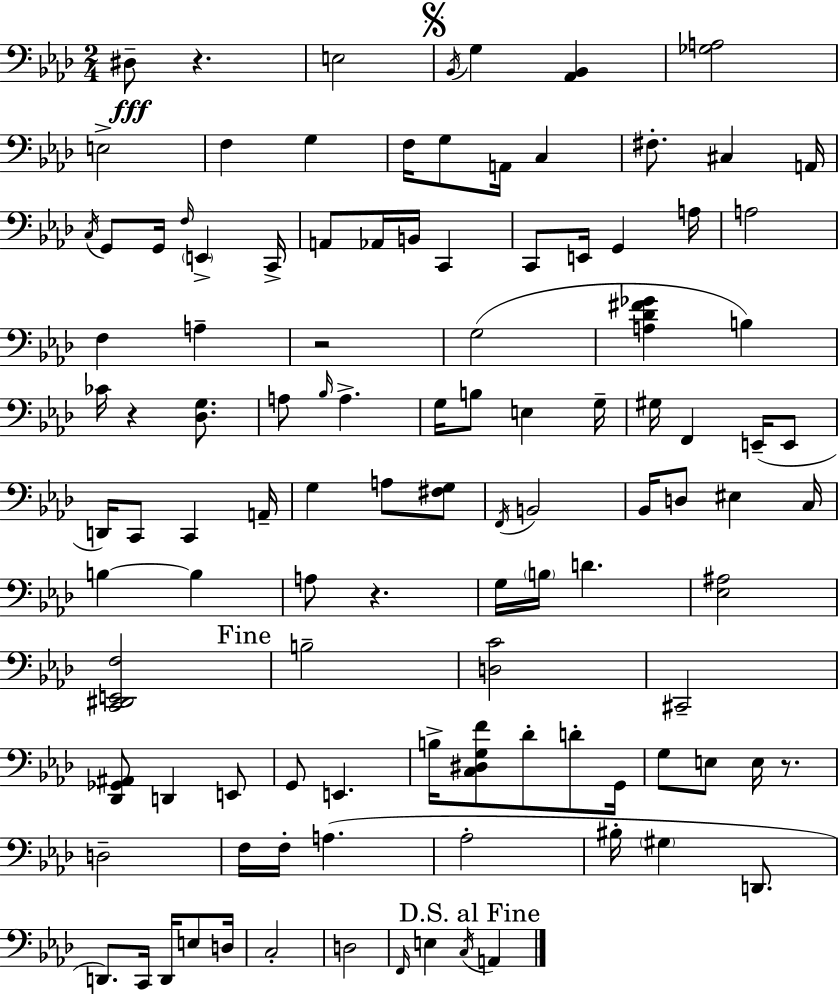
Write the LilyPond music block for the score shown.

{
  \clef bass
  \numericTimeSignature
  \time 2/4
  \key aes \major
  dis8--\fff r4. | e2 | \mark \markup { \musicglyph "scripts.segno" } \acciaccatura { bes,16 } g4 <aes, bes,>4 | <ges a>2 | \break e2-> | f4 g4 | f16 g8 a,16 c4 | fis8.-. cis4 a,16 | \break \acciaccatura { c16 } g,8 g,16 \grace { f16 } \parenthesize e,4-> c,16-> | a,8 aes,16 b,16 c,4 | c,8 e,16 g,4 a16 | a2 | \break f4 a4-- | r2 | g2( | <a des' fis' ges'>4 b4) | \break ces'16 r4 <des g>8. | a8 \grace { bes16 } a4.-> | g16 b8 e4 g16-- | gis16 f,4 e,16--( e,8 | \break d,16) c,8 c,4 a,16-- | g4 a8 <fis g>8 | \acciaccatura { f,16 } b,2 | bes,16 d8 eis4 c16 | \break b4~ b4 | a8 r4. | g16 \parenthesize b16 d'4. | <ees ais>2 | \break <c, dis, e, f>2 | \once \override Score.RehearsalMark.break-visibility = #begin-of-line-invisible \once \override Score.RehearsalMark.self-alignment-X = #RIGHT \mark "Fine" b2-- | <d c'>2 | cis,2-- | \break <des, ges, ais,>8 d,4 e,8 | g,8 e,4. | b16-> <c dis g f'>8 des'8-. d'8-. g,16 | g8 e8 e16 r8. | \break d2-- | f16 f16-. a4.( | aes2-. | bis16-. \parenthesize gis4 d,8. | \break d,8.) c,16 d,16 e8 d16 | c2-. | d2 | \grace { f,16 } e4 \acciaccatura { c16 } a,4 | \break \once \override Score.RehearsalMark.break-visibility = #begin-of-line-invisible \once \override Score.RehearsalMark.self-alignment-X = #RIGHT \mark "D.S. al Fine" \bar "|."
}